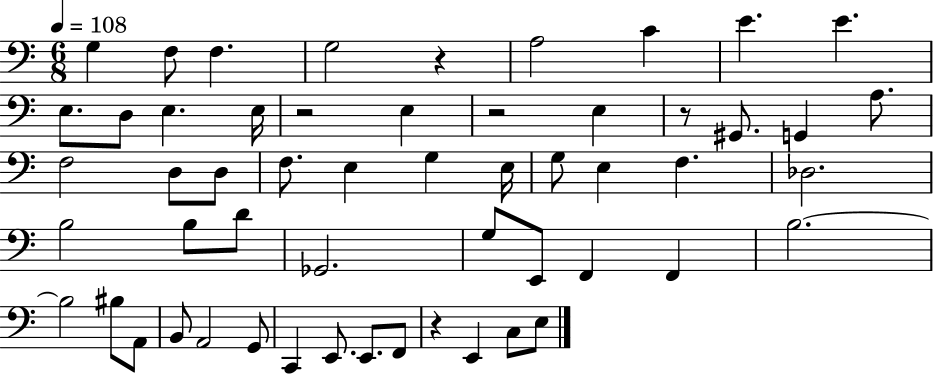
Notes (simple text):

G3/q F3/e F3/q. G3/h R/q A3/h C4/q E4/q. E4/q. E3/e. D3/e E3/q. E3/s R/h E3/q R/h E3/q R/e G#2/e. G2/q A3/e. F3/h D3/e D3/e F3/e. E3/q G3/q E3/s G3/e E3/q F3/q. Db3/h. B3/h B3/e D4/e Gb2/h. G3/e E2/e F2/q F2/q B3/h. B3/h B#3/e A2/e B2/e A2/h G2/e C2/q E2/e. E2/e. F2/e R/q E2/q C3/e E3/e